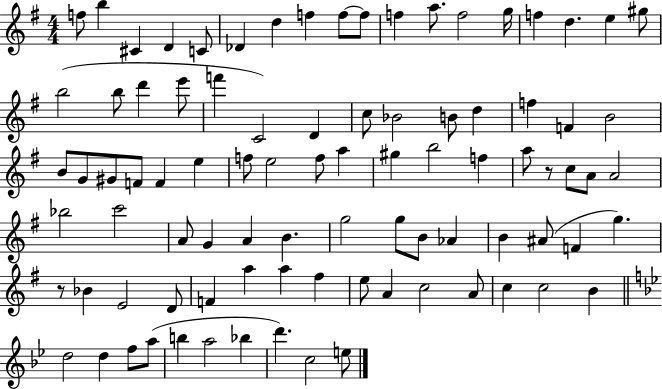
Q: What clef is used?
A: treble